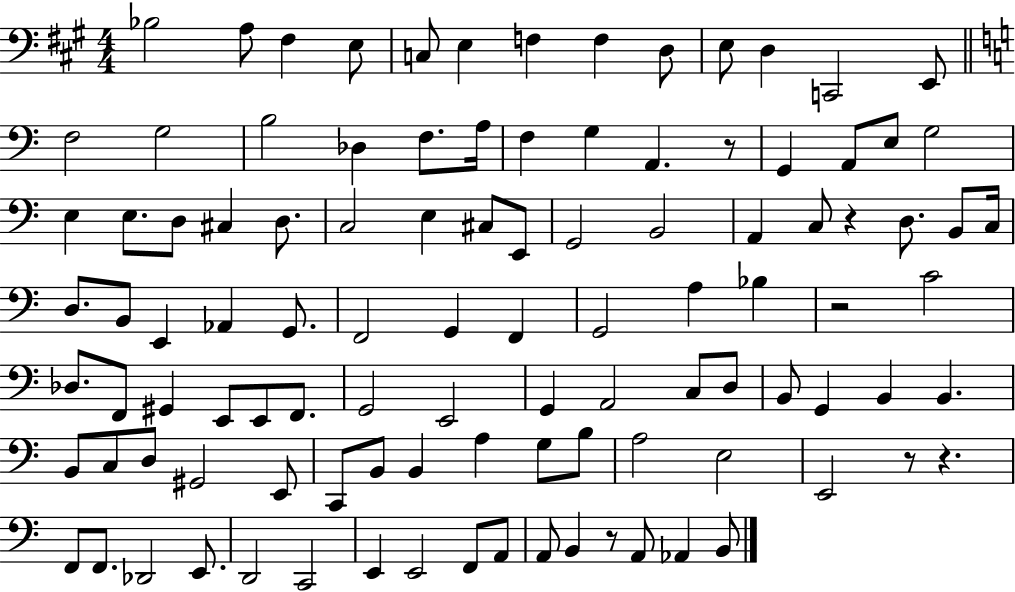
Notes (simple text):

Bb3/h A3/e F#3/q E3/e C3/e E3/q F3/q F3/q D3/e E3/e D3/q C2/h E2/e F3/h G3/h B3/h Db3/q F3/e. A3/s F3/q G3/q A2/q. R/e G2/q A2/e E3/e G3/h E3/q E3/e. D3/e C#3/q D3/e. C3/h E3/q C#3/e E2/e G2/h B2/h A2/q C3/e R/q D3/e. B2/e C3/s D3/e. B2/e E2/q Ab2/q G2/e. F2/h G2/q F2/q G2/h A3/q Bb3/q R/h C4/h Db3/e. F2/e G#2/q E2/e E2/e F2/e. G2/h E2/h G2/q A2/h C3/e D3/e B2/e G2/q B2/q B2/q. B2/e C3/e D3/e G#2/h E2/e C2/e B2/e B2/q A3/q G3/e B3/e A3/h E3/h E2/h R/e R/q. F2/e F2/e. Db2/h E2/e. D2/h C2/h E2/q E2/h F2/e A2/e A2/e B2/q R/e A2/e Ab2/q B2/e